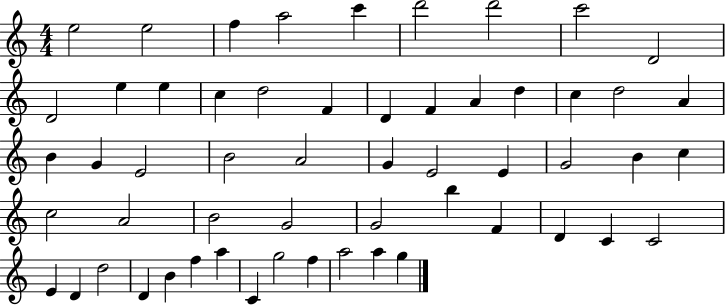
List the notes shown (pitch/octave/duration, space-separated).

E5/h E5/h F5/q A5/h C6/q D6/h D6/h C6/h D4/h D4/h E5/q E5/q C5/q D5/h F4/q D4/q F4/q A4/q D5/q C5/q D5/h A4/q B4/q G4/q E4/h B4/h A4/h G4/q E4/h E4/q G4/h B4/q C5/q C5/h A4/h B4/h G4/h G4/h B5/q F4/q D4/q C4/q C4/h E4/q D4/q D5/h D4/q B4/q F5/q A5/q C4/q G5/h F5/q A5/h A5/q G5/q